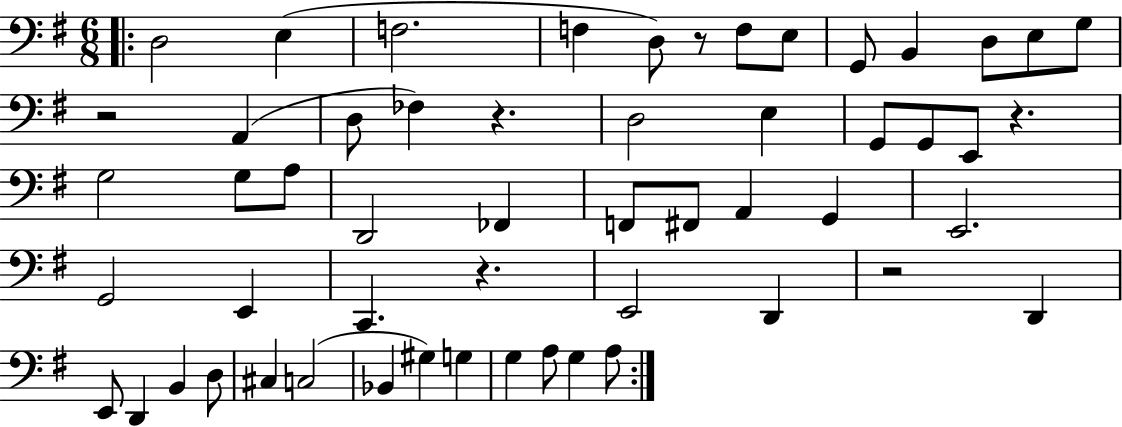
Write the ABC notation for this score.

X:1
T:
M:6/8
L:1/8
K:G clef=bass
|: D,4 (E,2 | =F,6 | =F,2 D,) z =F, E, | G,, B,,2 D, E, G, |
z4 (A,,2 | D, _F,2) z3 | D,4 E,2 | G,, G,, E,, z3 |
G,4 G, A, | D,,4 _F,,2 | =F,, ^F,, A,,2 G,,2 | E,,6 |
G,,4 E,,2 | C,,3 z3 | E,,4 D,,2 | z4 D,,2 |
E,, D,,2 B,,2 D, | ^C,2 (=C,4 | _B,,2 ^G,2) =G,2 | G,2 A, G,2 A, :|